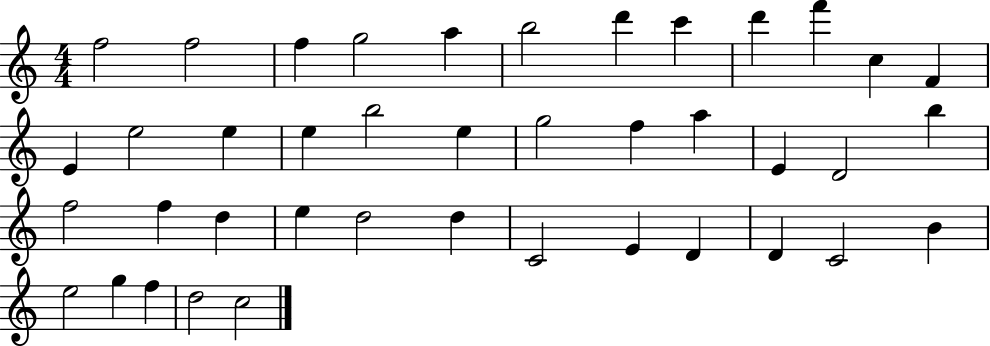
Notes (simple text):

F5/h F5/h F5/q G5/h A5/q B5/h D6/q C6/q D6/q F6/q C5/q F4/q E4/q E5/h E5/q E5/q B5/h E5/q G5/h F5/q A5/q E4/q D4/h B5/q F5/h F5/q D5/q E5/q D5/h D5/q C4/h E4/q D4/q D4/q C4/h B4/q E5/h G5/q F5/q D5/h C5/h